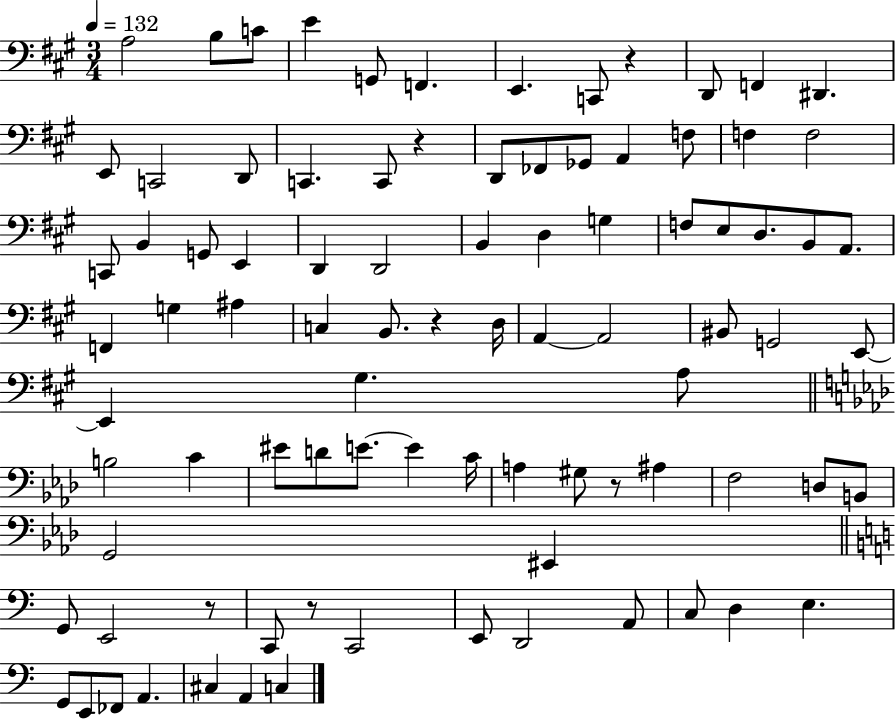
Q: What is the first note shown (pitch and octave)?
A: A3